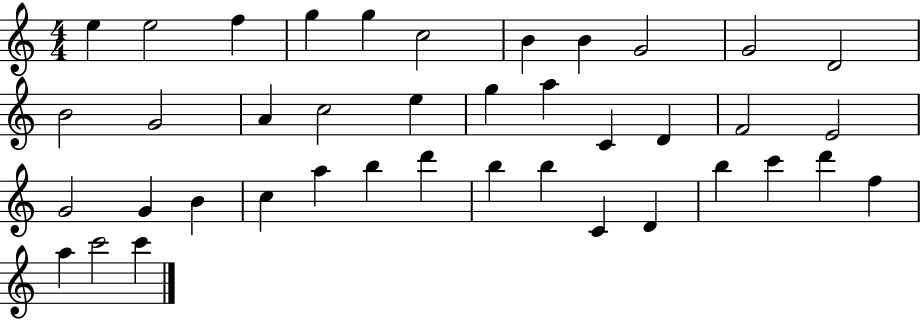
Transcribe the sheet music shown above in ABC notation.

X:1
T:
M:4/4
L:1/8
K:C
e2 e4 f2 | g2 g2 c4 | B2 B2 G4 | G4 D4 |
B4 G4 | A2 c4 e2 | g2 a2 C2 D2 | F4 E4 |
G4 G2 B2 | c2 a2 b2 d'2 | b2 b2 C2 D2 | b2 c'2 d'2 f2 |
a2 c'4 c'2 |]